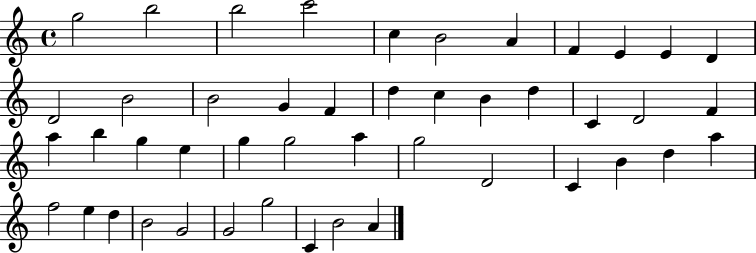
G5/h B5/h B5/h C6/h C5/q B4/h A4/q F4/q E4/q E4/q D4/q D4/h B4/h B4/h G4/q F4/q D5/q C5/q B4/q D5/q C4/q D4/h F4/q A5/q B5/q G5/q E5/q G5/q G5/h A5/q G5/h D4/h C4/q B4/q D5/q A5/q F5/h E5/q D5/q B4/h G4/h G4/h G5/h C4/q B4/h A4/q